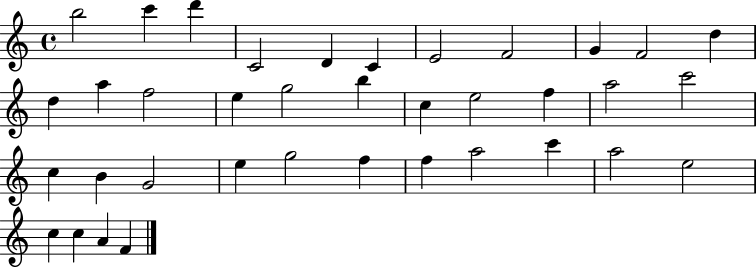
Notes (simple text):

B5/h C6/q D6/q C4/h D4/q C4/q E4/h F4/h G4/q F4/h D5/q D5/q A5/q F5/h E5/q G5/h B5/q C5/q E5/h F5/q A5/h C6/h C5/q B4/q G4/h E5/q G5/h F5/q F5/q A5/h C6/q A5/h E5/h C5/q C5/q A4/q F4/q